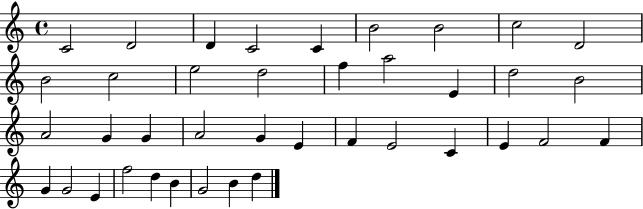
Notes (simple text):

C4/h D4/h D4/q C4/h C4/q B4/h B4/h C5/h D4/h B4/h C5/h E5/h D5/h F5/q A5/h E4/q D5/h B4/h A4/h G4/q G4/q A4/h G4/q E4/q F4/q E4/h C4/q E4/q F4/h F4/q G4/q G4/h E4/q F5/h D5/q B4/q G4/h B4/q D5/q